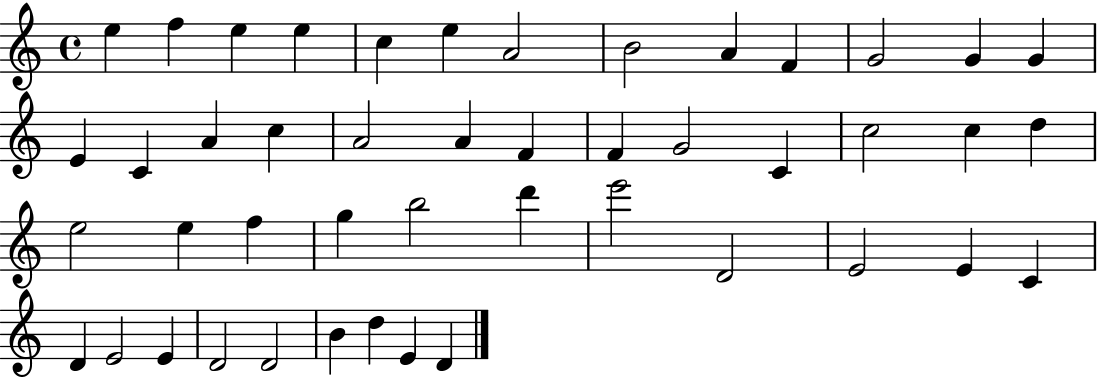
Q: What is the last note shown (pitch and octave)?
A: D4